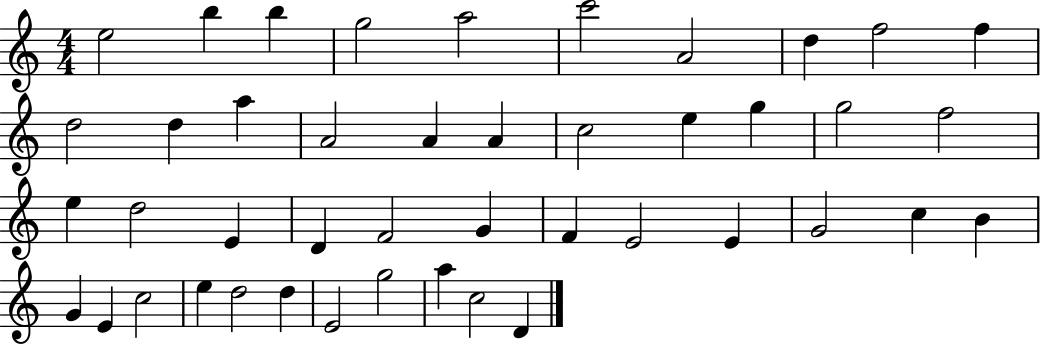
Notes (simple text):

E5/h B5/q B5/q G5/h A5/h C6/h A4/h D5/q F5/h F5/q D5/h D5/q A5/q A4/h A4/q A4/q C5/h E5/q G5/q G5/h F5/h E5/q D5/h E4/q D4/q F4/h G4/q F4/q E4/h E4/q G4/h C5/q B4/q G4/q E4/q C5/h E5/q D5/h D5/q E4/h G5/h A5/q C5/h D4/q